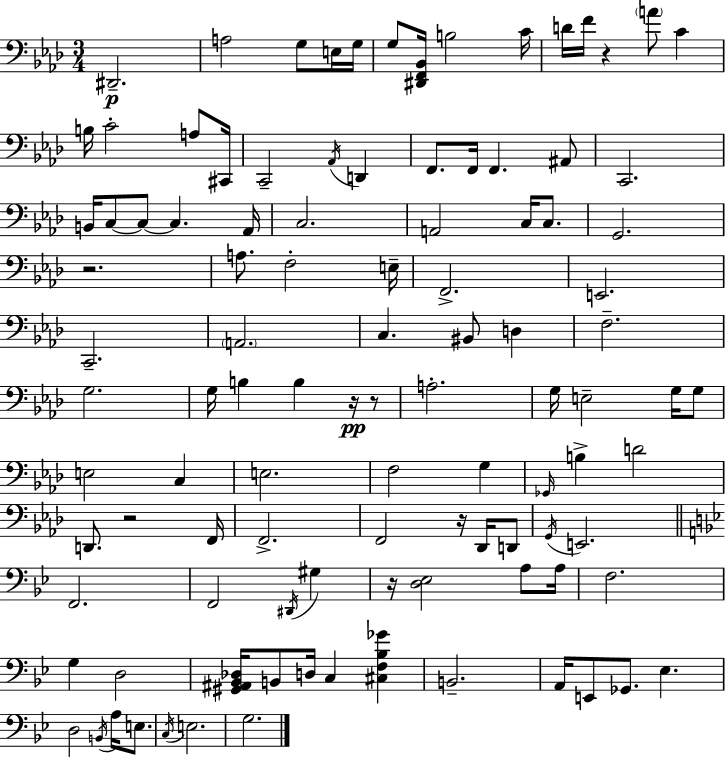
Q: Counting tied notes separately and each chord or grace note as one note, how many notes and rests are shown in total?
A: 105